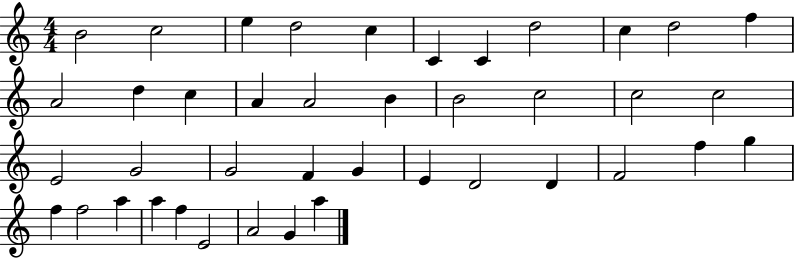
{
  \clef treble
  \numericTimeSignature
  \time 4/4
  \key c \major
  b'2 c''2 | e''4 d''2 c''4 | c'4 c'4 d''2 | c''4 d''2 f''4 | \break a'2 d''4 c''4 | a'4 a'2 b'4 | b'2 c''2 | c''2 c''2 | \break e'2 g'2 | g'2 f'4 g'4 | e'4 d'2 d'4 | f'2 f''4 g''4 | \break f''4 f''2 a''4 | a''4 f''4 e'2 | a'2 g'4 a''4 | \bar "|."
}